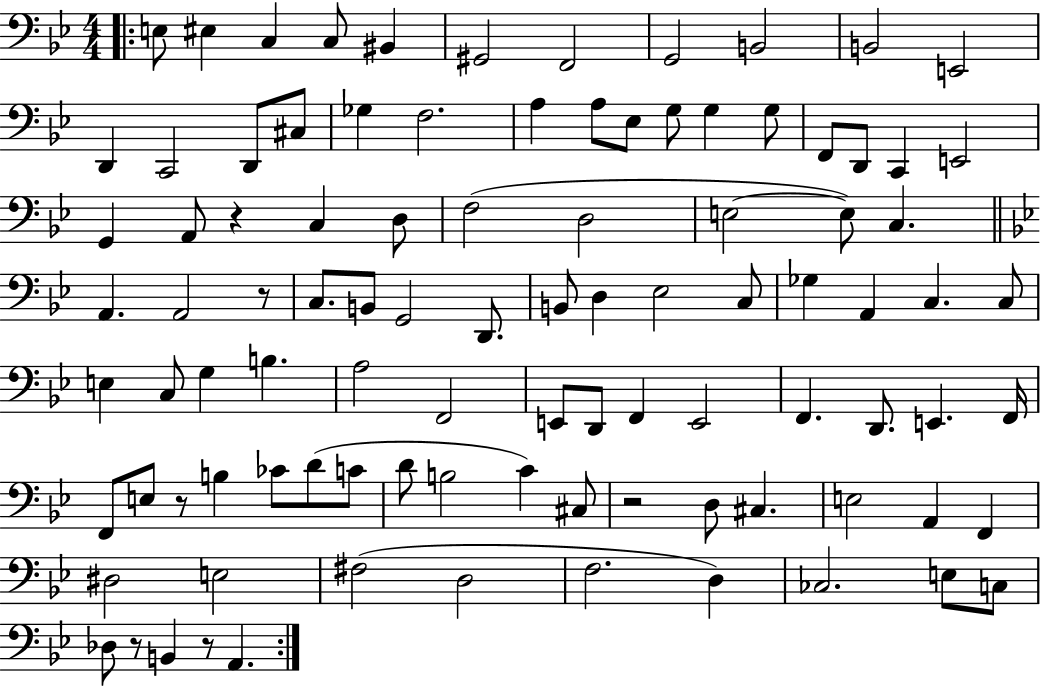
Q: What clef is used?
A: bass